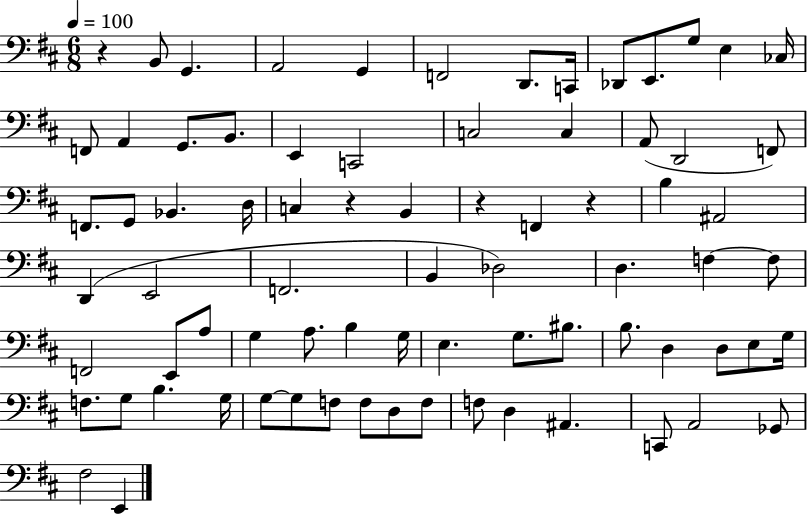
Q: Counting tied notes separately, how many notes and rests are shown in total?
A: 77